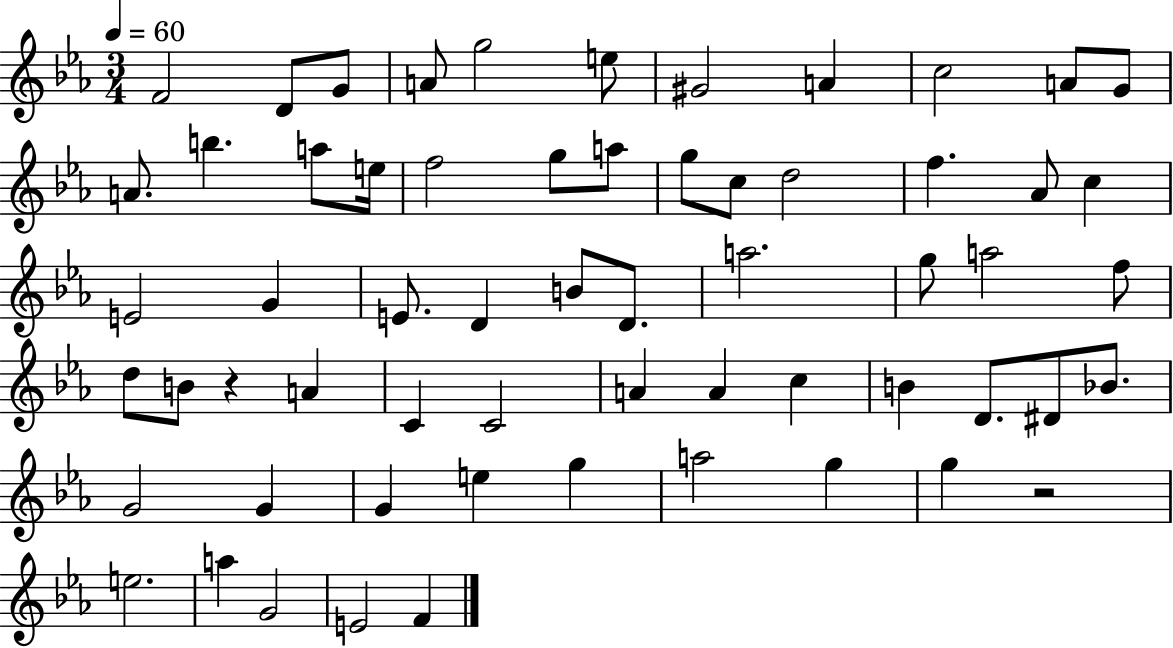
{
  \clef treble
  \numericTimeSignature
  \time 3/4
  \key ees \major
  \tempo 4 = 60
  f'2 d'8 g'8 | a'8 g''2 e''8 | gis'2 a'4 | c''2 a'8 g'8 | \break a'8. b''4. a''8 e''16 | f''2 g''8 a''8 | g''8 c''8 d''2 | f''4. aes'8 c''4 | \break e'2 g'4 | e'8. d'4 b'8 d'8. | a''2. | g''8 a''2 f''8 | \break d''8 b'8 r4 a'4 | c'4 c'2 | a'4 a'4 c''4 | b'4 d'8. dis'8 bes'8. | \break g'2 g'4 | g'4 e''4 g''4 | a''2 g''4 | g''4 r2 | \break e''2. | a''4 g'2 | e'2 f'4 | \bar "|."
}